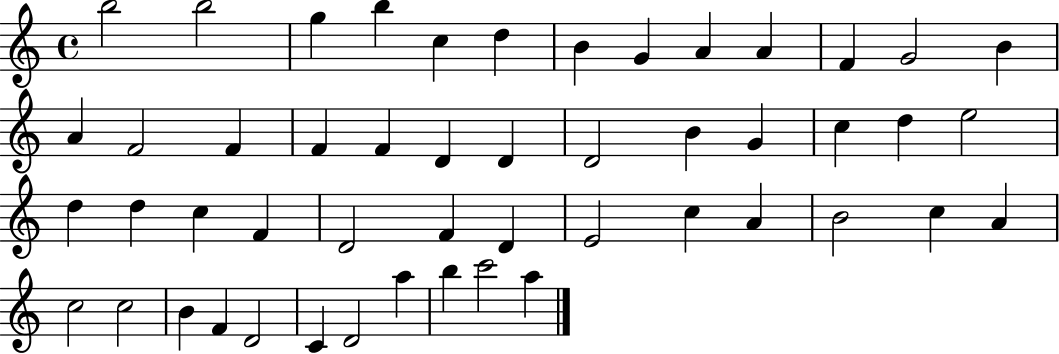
B5/h B5/h G5/q B5/q C5/q D5/q B4/q G4/q A4/q A4/q F4/q G4/h B4/q A4/q F4/h F4/q F4/q F4/q D4/q D4/q D4/h B4/q G4/q C5/q D5/q E5/h D5/q D5/q C5/q F4/q D4/h F4/q D4/q E4/h C5/q A4/q B4/h C5/q A4/q C5/h C5/h B4/q F4/q D4/h C4/q D4/h A5/q B5/q C6/h A5/q